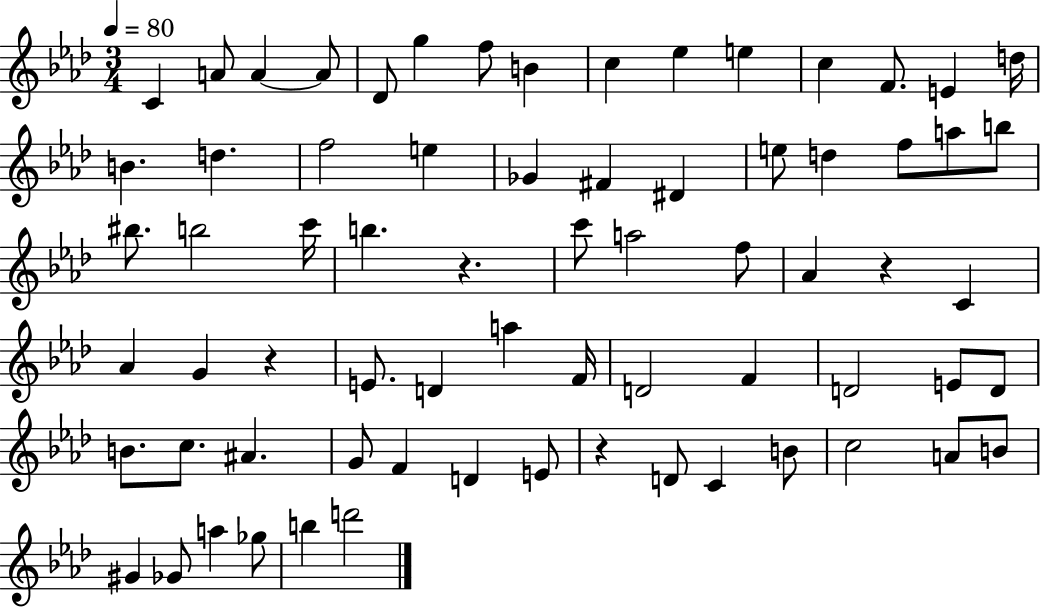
C4/q A4/e A4/q A4/e Db4/e G5/q F5/e B4/q C5/q Eb5/q E5/q C5/q F4/e. E4/q D5/s B4/q. D5/q. F5/h E5/q Gb4/q F#4/q D#4/q E5/e D5/q F5/e A5/e B5/e B#5/e. B5/h C6/s B5/q. R/q. C6/e A5/h F5/e Ab4/q R/q C4/q Ab4/q G4/q R/q E4/e. D4/q A5/q F4/s D4/h F4/q D4/h E4/e D4/e B4/e. C5/e. A#4/q. G4/e F4/q D4/q E4/e R/q D4/e C4/q B4/e C5/h A4/e B4/e G#4/q Gb4/e A5/q Gb5/e B5/q D6/h